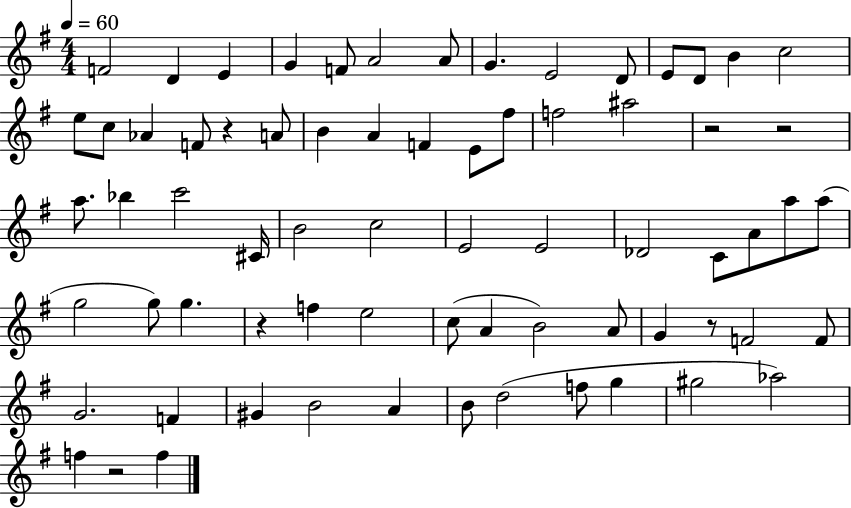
{
  \clef treble
  \numericTimeSignature
  \time 4/4
  \key g \major
  \tempo 4 = 60
  f'2 d'4 e'4 | g'4 f'8 a'2 a'8 | g'4. e'2 d'8 | e'8 d'8 b'4 c''2 | \break e''8 c''8 aes'4 f'8 r4 a'8 | b'4 a'4 f'4 e'8 fis''8 | f''2 ais''2 | r2 r2 | \break a''8. bes''4 c'''2 cis'16 | b'2 c''2 | e'2 e'2 | des'2 c'8 a'8 a''8 a''8( | \break g''2 g''8) g''4. | r4 f''4 e''2 | c''8( a'4 b'2) a'8 | g'4 r8 f'2 f'8 | \break g'2. f'4 | gis'4 b'2 a'4 | b'8 d''2( f''8 g''4 | gis''2 aes''2) | \break f''4 r2 f''4 | \bar "|."
}